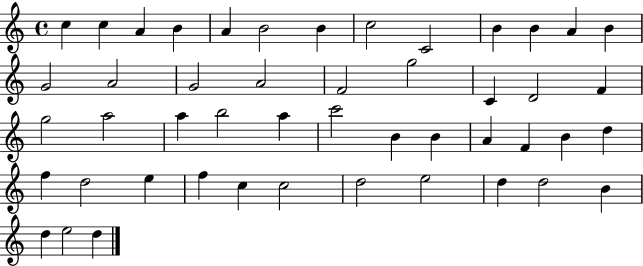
{
  \clef treble
  \time 4/4
  \defaultTimeSignature
  \key c \major
  c''4 c''4 a'4 b'4 | a'4 b'2 b'4 | c''2 c'2 | b'4 b'4 a'4 b'4 | \break g'2 a'2 | g'2 a'2 | f'2 g''2 | c'4 d'2 f'4 | \break g''2 a''2 | a''4 b''2 a''4 | c'''2 b'4 b'4 | a'4 f'4 b'4 d''4 | \break f''4 d''2 e''4 | f''4 c''4 c''2 | d''2 e''2 | d''4 d''2 b'4 | \break d''4 e''2 d''4 | \bar "|."
}